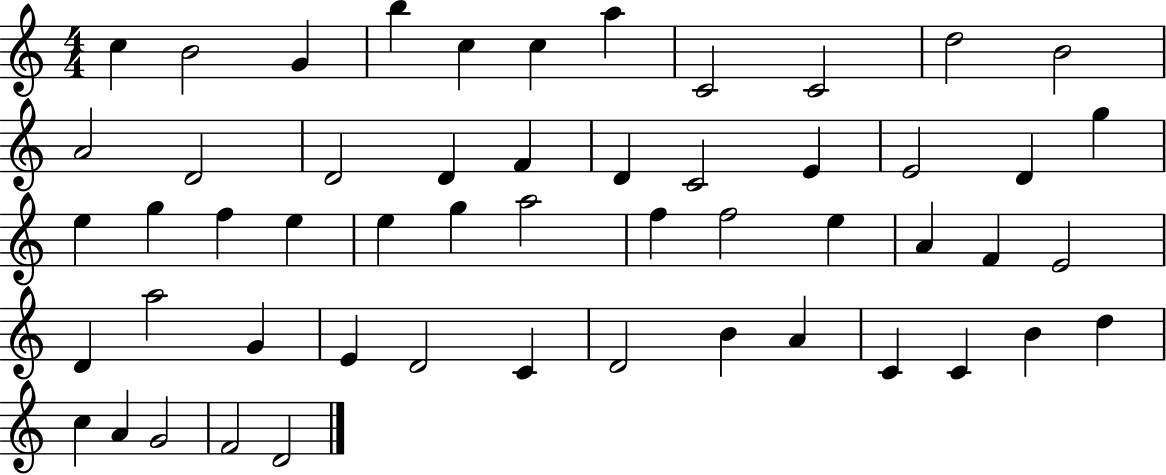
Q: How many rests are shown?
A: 0